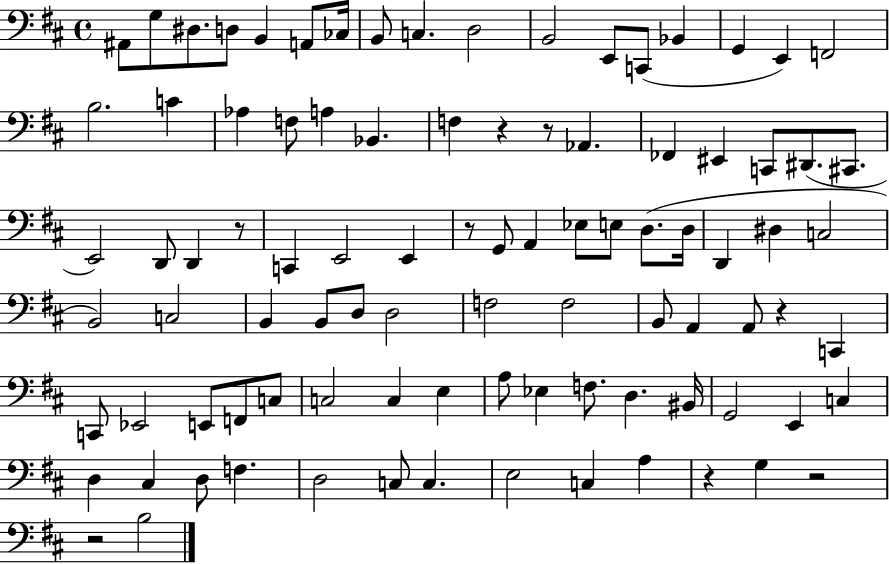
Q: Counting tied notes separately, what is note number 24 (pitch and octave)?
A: F3